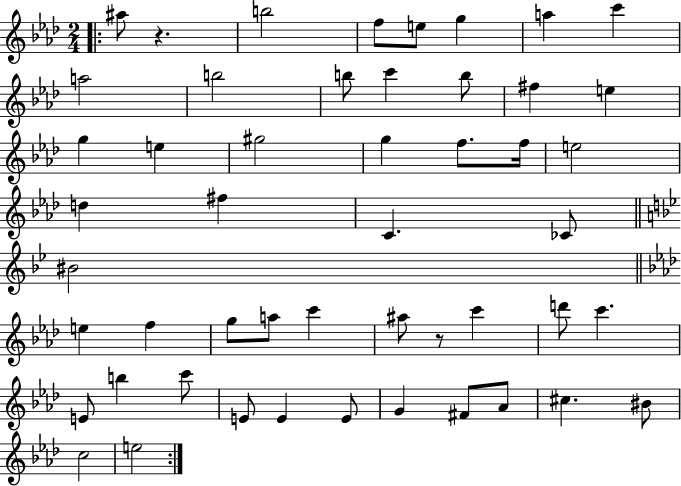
A#5/e R/q. B5/h F5/e E5/e G5/q A5/q C6/q A5/h B5/h B5/e C6/q B5/e F#5/q E5/q G5/q E5/q G#5/h G5/q F5/e. F5/s E5/h D5/q F#5/q C4/q. Cb4/e B#4/h E5/q F5/q G5/e A5/e C6/q A#5/e R/e C6/q D6/e C6/q. E4/e B5/q C6/e E4/e E4/q E4/e G4/q F#4/e Ab4/e C#5/q. B#4/e C5/h E5/h